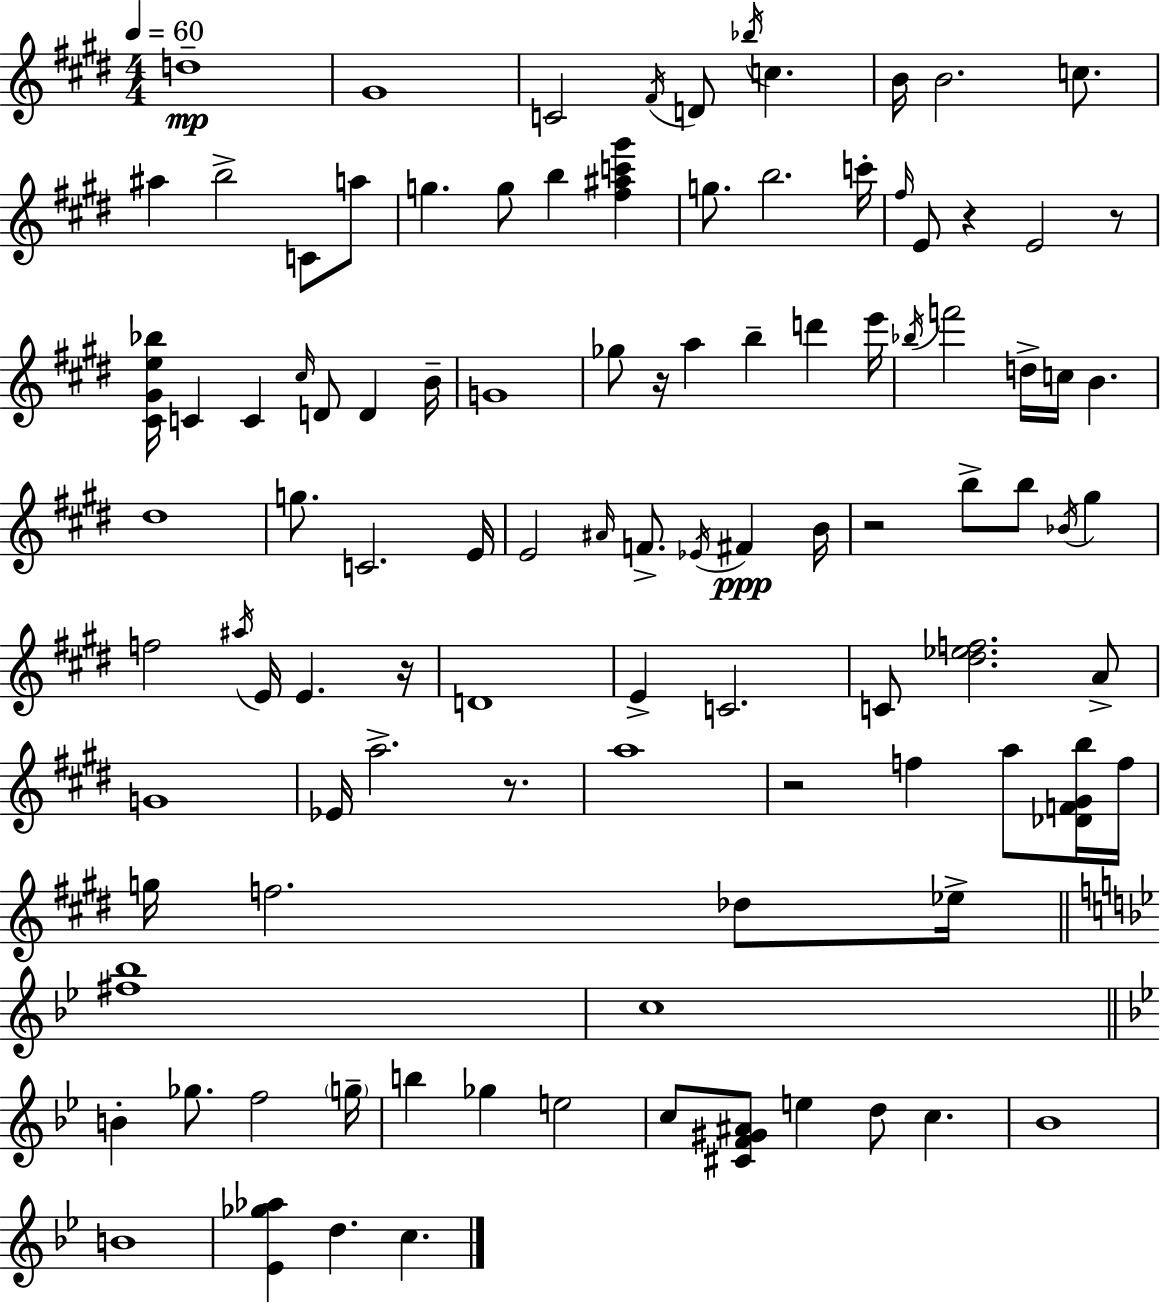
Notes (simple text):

D5/w G#4/w C4/h {F#4/s} D4/e {Bb5/s} C5/q. B4/s B4/h. C5/e. A#5/q B5/h C4/e A5/e G5/q. G5/e B5/q [F#5,A#5,C6,G#6]/q G5/e. B5/h. C6/s {F#5/s} E4/e R/q E4/h R/e [C#4,G#4,E5,Bb5]/s C4/q C4/q {C#5/s} D4/e D4/q B4/s G4/w Gb5/e R/s A5/q B5/q D6/q E6/s {Bb5/s} F6/h D5/s C5/s B4/q. D#5/w G5/e. C4/h. E4/s E4/h {A#4/s} F4/e. {Eb4/s} F#4/q B4/s R/h B5/e B5/e {Bb4/s} G#5/q F5/h {A#5/s} E4/s E4/q. R/s D4/w E4/q C4/h. C4/e [D#5,Eb5,F5]/h. A4/e G4/w Eb4/s A5/h. R/e. A5/w R/h F5/q A5/e [Db4,F4,G#4,B5]/s F5/s G5/s F5/h. Db5/e Eb5/s [F#5,Bb5]/w C5/w B4/q Gb5/e. F5/h G5/s B5/q Gb5/q E5/h C5/e [C#4,F4,G#4,A#4]/e E5/q D5/e C5/q. Bb4/w B4/w [Eb4,Gb5,Ab5]/q D5/q. C5/q.